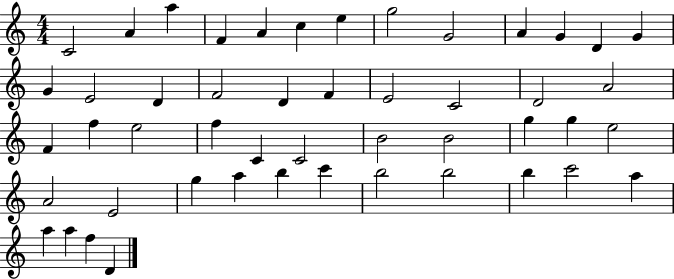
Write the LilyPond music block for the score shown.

{
  \clef treble
  \numericTimeSignature
  \time 4/4
  \key c \major
  c'2 a'4 a''4 | f'4 a'4 c''4 e''4 | g''2 g'2 | a'4 g'4 d'4 g'4 | \break g'4 e'2 d'4 | f'2 d'4 f'4 | e'2 c'2 | d'2 a'2 | \break f'4 f''4 e''2 | f''4 c'4 c'2 | b'2 b'2 | g''4 g''4 e''2 | \break a'2 e'2 | g''4 a''4 b''4 c'''4 | b''2 b''2 | b''4 c'''2 a''4 | \break a''4 a''4 f''4 d'4 | \bar "|."
}